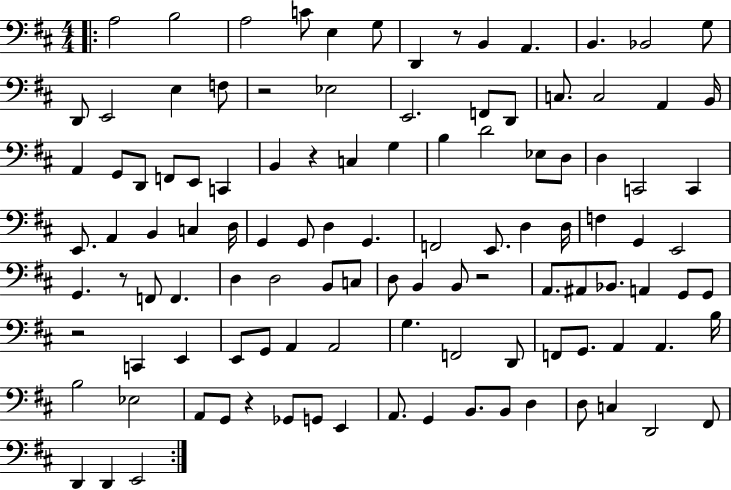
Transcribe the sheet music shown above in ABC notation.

X:1
T:
M:4/4
L:1/8
K:D clef=bass
|: A,4 B,4 | A,4 =C E,2 G, | D,,2 z B,,2 A,,3 | B,,3 _B,,4 G, |
D,, E,,4 E,2 =F, | z4 _E,4 | E,,6 =F,, D,, | =C,3/2 =C,4 A,,2 B,,/2 |
A,,2 G,, D,, =F,, E,, =C,,2 | B,,2 z2 =C,2 G,2 | B,2 D4 _E, D, | D,2 =C,,4 =C,,2 |
E,,3/2 A,,2 B,,2 =C,2 D,/2 | G,,2 G,, D,2 G,,3 | =F,,4 E,,3/2 D,2 D,/2 | =F,2 G,,2 E,,4 |
G,,3 z =F,, =F,,3 | D,2 D,4 B,, =C, | D, B,,2 B,, z4 | A,,3/2 ^A,, _B,,3/2 =A,,2 G,, G,, |
z4 =C,,2 E,,2 | E,, G,, A,,2 A,,4 | G,3 =F,,4 D,, | =F,, G,,3/2 A,,2 A,,3 B,/2 |
B,4 _E,4 | A,, G,, z2 _G,, =G,, E,,2 | A,,3/2 G,,2 B,,3/2 B,, D,2 | D, =C,2 D,,4 F,, |
D,,2 D,,2 E,,4 :|